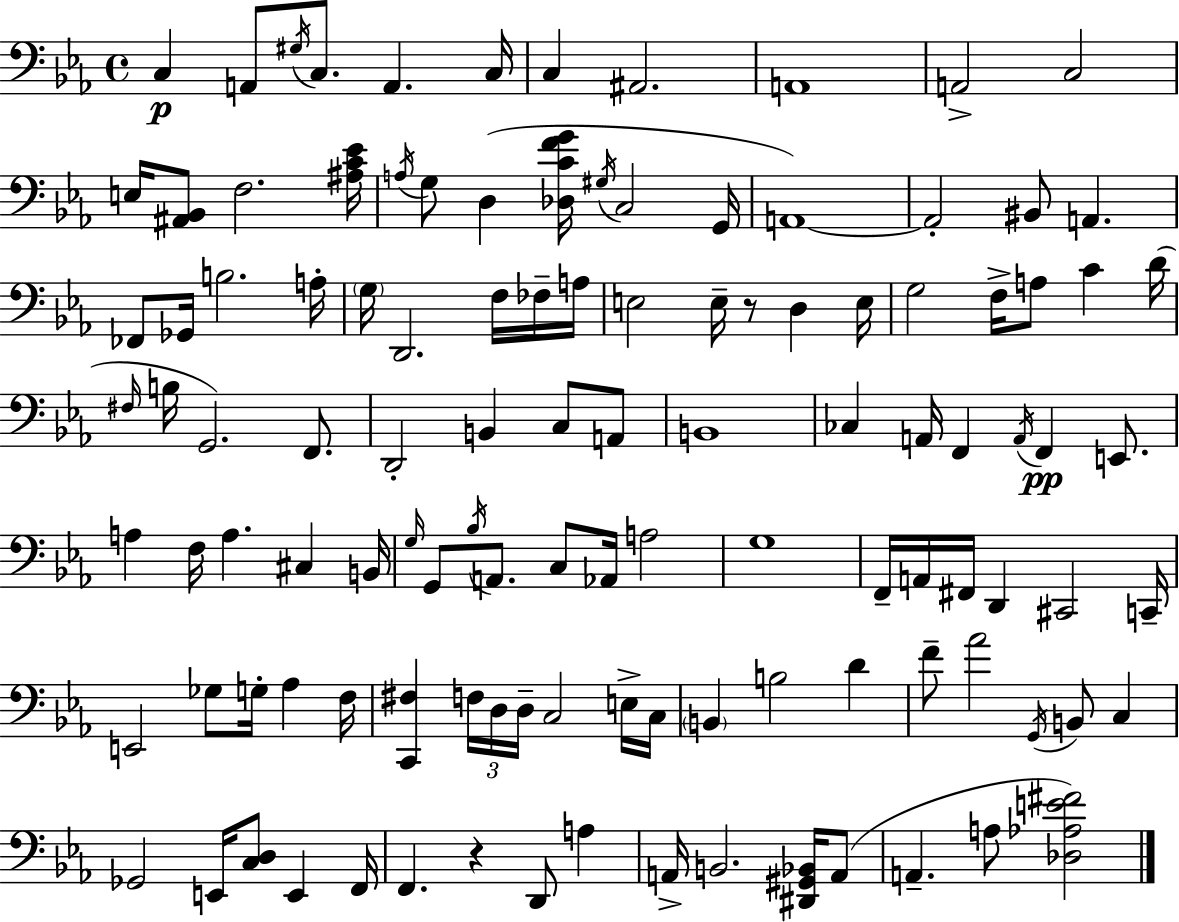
{
  \clef bass
  \time 4/4
  \defaultTimeSignature
  \key c \minor
  c4\p a,8 \acciaccatura { gis16 } c8. a,4. c16 | c4 ais,2. | a,1 | a,2-> c2 | \break e16 <ais, bes,>8 f2. <ais c' ees'>16 | \acciaccatura { a16 } g8 d4( <des c' f' g'>16 \acciaccatura { gis16 } c2 g,16 | a,1~) | a,2-. bis,8 a,4. | \break fes,8 ges,16 b2. a16-. | \parenthesize g16 d,2. f16 fes16-- a16 | e2 e16-- r8 d4 e16 | g2 f16-> a8 c'4 d'16( | \break \grace { fis16 } b16 g,2.) f,8. | d,2-. b,4 c8 a,8 | b,1 | ces4 a,16 f,4 \acciaccatura { a,16 }\pp f,4 e,8. | \break a4 f16 a4. cis4 b,16 | \grace { g16 } g,8 \acciaccatura { bes16 } a,8. c8 aes,16 a2 | g1 | f,16-- a,16 fis,16 d,4 cis,2 c,16-- | \break e,2 ges8 g16-. aes4 f16 | <c, fis>4 \tuplet 3/2 { f16 d16 d16-- } c2 e16-> c16 | \parenthesize b,4 b2 d'4 | f'8-- aes'2 \acciaccatura { g,16 } b,8 c4 | \break ges,2 e,16 <c d>8 e,4 f,16 | f,4. r4 d,8 a4 | a,16-> b,2. <dis, gis, bes,>16 a,8( | a,4.-- a8 <des aes e' fis'>2) | \break \bar "|."
}